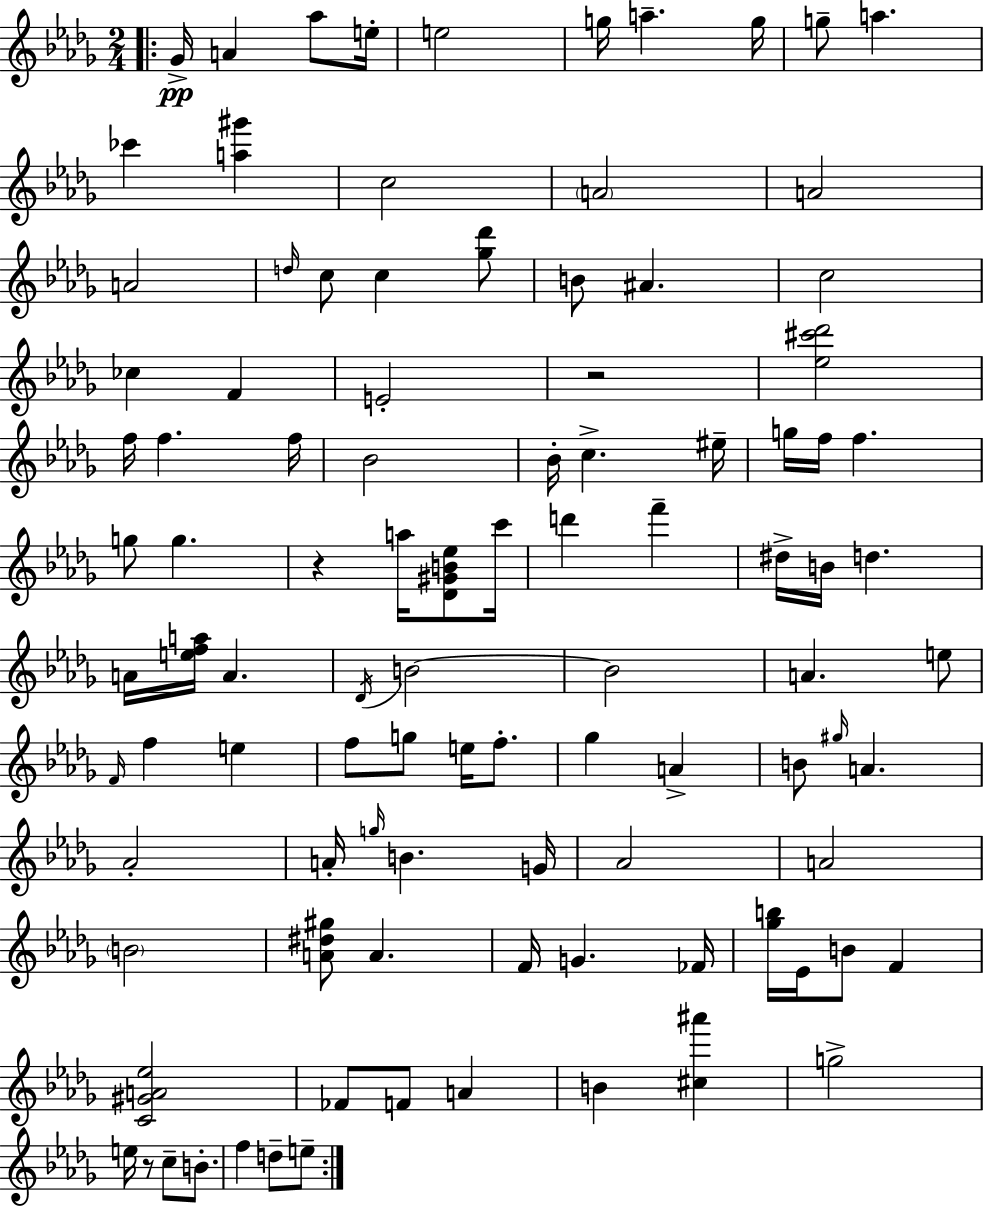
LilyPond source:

{
  \clef treble
  \numericTimeSignature
  \time 2/4
  \key bes \minor
  \repeat volta 2 { \bar ".|:" ges'16->\pp a'4 aes''8 e''16-. | e''2 | g''16 a''4.-- g''16 | g''8-- a''4. | \break ces'''4 <a'' gis'''>4 | c''2 | \parenthesize a'2 | a'2 | \break a'2 | \grace { d''16 } c''8 c''4 <ges'' des'''>8 | b'8 ais'4. | c''2 | \break ces''4 f'4 | e'2-. | r2 | <ees'' cis''' des'''>2 | \break f''16 f''4. f''16 | bes'2 | bes'16-. c''4.-> eis''16-- | g''16 f''16 f''4. | \break g''8 g''4. | r4 a''16 <des' gis' b' ees''>8 c'''16 | d'''4 f'''4-- | dis''16-> b'16 d''4. | \break a'16 <e'' f'' a''>16 a'4. | \acciaccatura { des'16 } b'2~ | b'2 | a'4. e''8 | \break \grace { f'16 } f''4 e''4 | f''8 g''8 e''16 f''8.-. | ges''4 a'4-> | b'8 \grace { gis''16 } a'4. | \break aes'2-. | a'16-. \grace { g''16 } b'4. g'16 | aes'2 | a'2 | \break \parenthesize b'2 | <a' dis'' gis''>8 a'4. | f'16 g'4. fes'16 | <ges'' b''>16 ees'16 b'8 f'4 | \break <c' gis' a' ees''>2 | fes'8 f'8 a'4 | b'4 <cis'' ais'''>4 | g''2-> | \break e''16 r8 c''8-- b'8.-. | f''4 d''8-- e''8-- | }
}